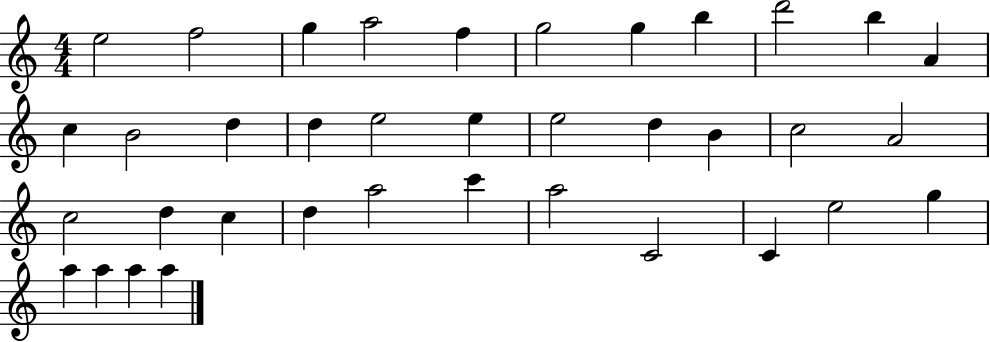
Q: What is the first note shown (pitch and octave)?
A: E5